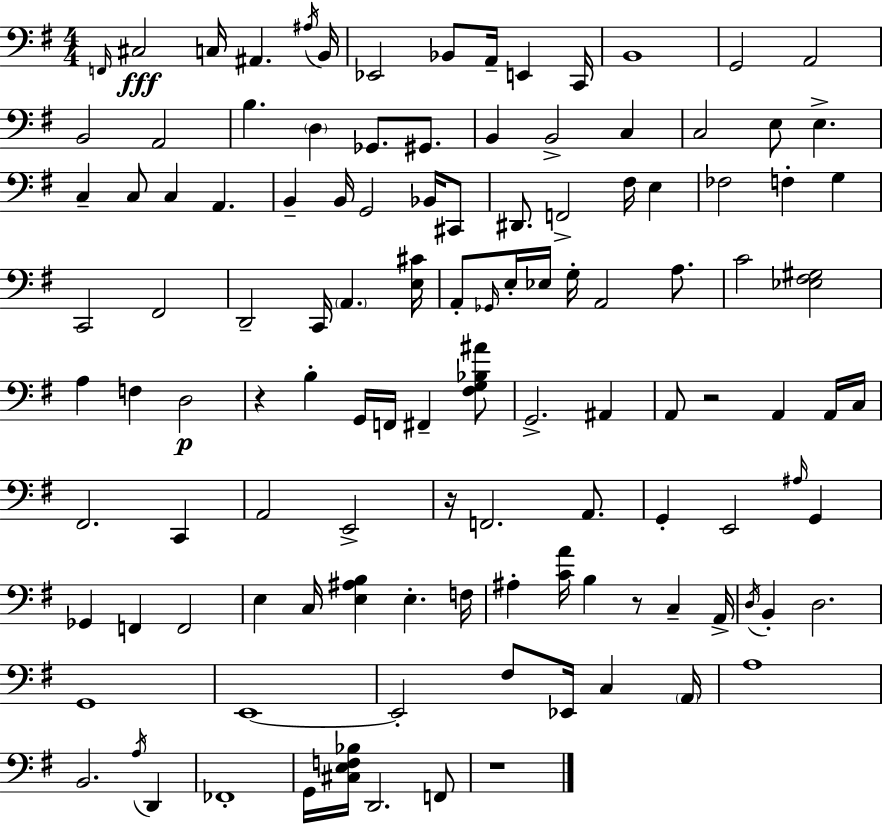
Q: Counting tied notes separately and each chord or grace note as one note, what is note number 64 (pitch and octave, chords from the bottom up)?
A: F#2